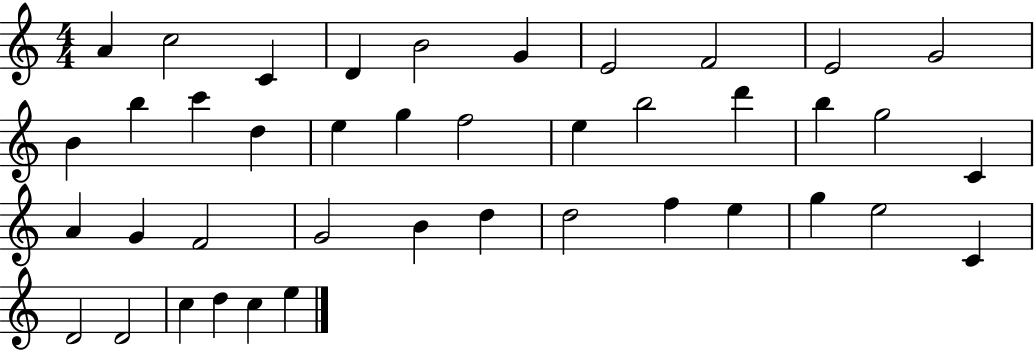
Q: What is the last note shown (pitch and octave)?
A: E5